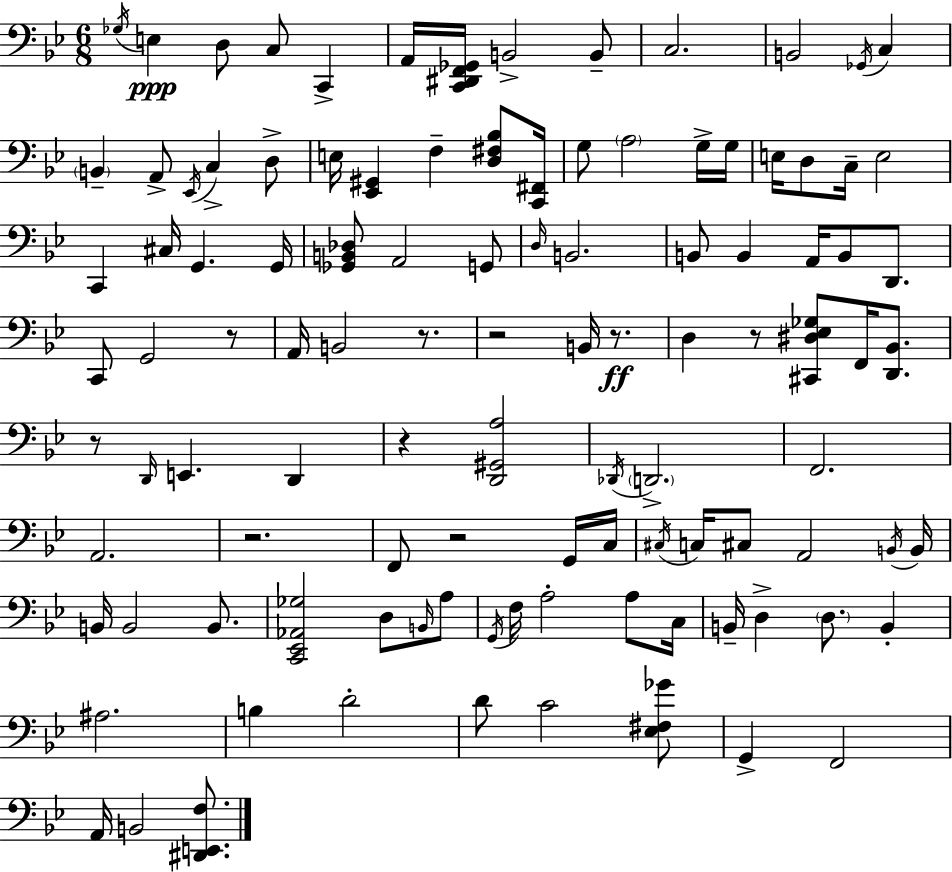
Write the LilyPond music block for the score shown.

{
  \clef bass
  \numericTimeSignature
  \time 6/8
  \key g \minor
  \acciaccatura { ges16 }\ppp e4 d8 c8 c,4-> | a,16 <c, dis, f, ges,>16 b,2-> b,8-- | c2. | b,2 \acciaccatura { ges,16 } c4 | \break \parenthesize b,4-- a,8-> \acciaccatura { ees,16 } c4-> d8-> | e16 <ees, gis,>4 f4-- <d fis bes>8 <c, fis,>16 | g8 \parenthesize a2 g16-> g16 | e16 d8 c16-- e2 | \break c,4 cis16 g,4. g,16 | <ges, b, des>8 a,2 g,8 | \grace { d16 } b,2. | b,8 b,4 a,16 b,8 d,8. | \break c,8 g,2 r8 | a,16 b,2 r8. | r2 b,16 r8.\ff | d4 r8 <cis, dis ees ges>8 f,16 <d, bes,>8. | \break r8 \grace { d,16 } e,4. d,4 | r4 <d, gis, a>2 | \acciaccatura { des,16 } \parenthesize d,2.-> | f,2. | \break a,2. | r2. | f,8 r2 g,16 c16 | \acciaccatura { cis16 } c16 cis8 a,2 \acciaccatura { b,16 } b,16 | \break b,16 b,2 b,8. | <c, ees, aes, ges>2 d8 \grace { b,16 } a8 | \acciaccatura { g,16 } f16 a2-. a8 c16 | b,16-- d4-> \parenthesize d8. b,4-. | \break ais2. | b4 d'2-. | d'8 c'2 <ees fis ges'>8 | g,4-> f,2 | \break a,16 b,2 <dis, e, f>8. | \bar "|."
}